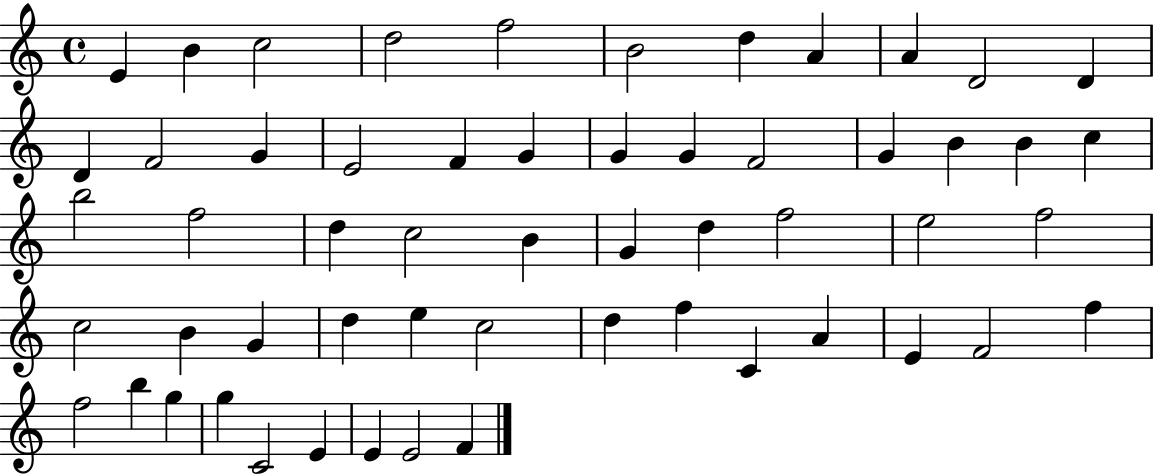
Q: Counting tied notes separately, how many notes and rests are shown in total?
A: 56